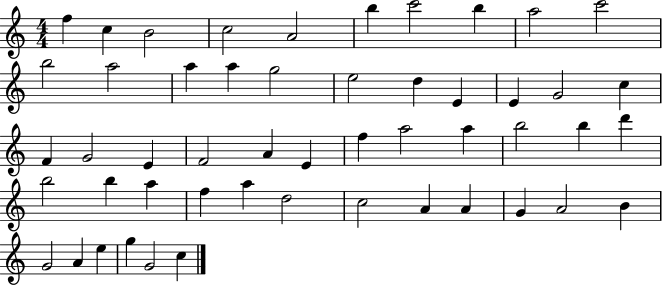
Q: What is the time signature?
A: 4/4